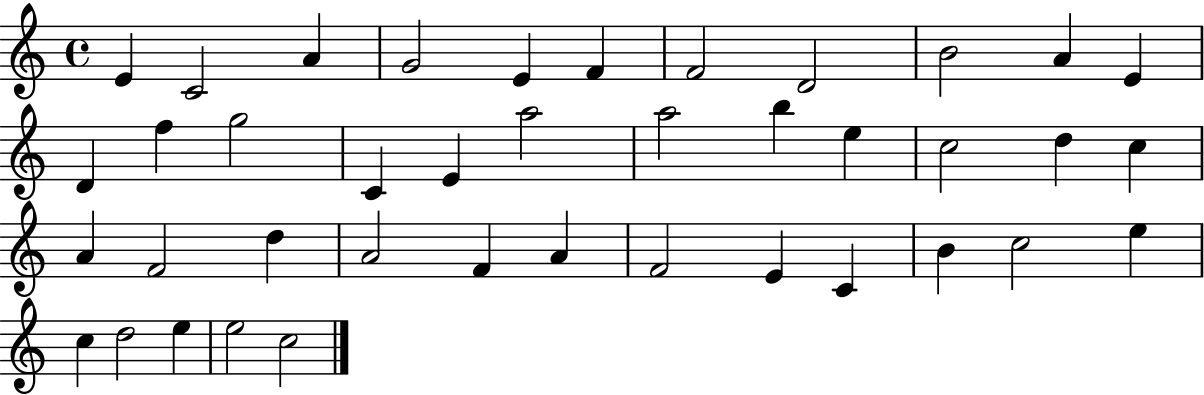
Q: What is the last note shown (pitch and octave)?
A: C5